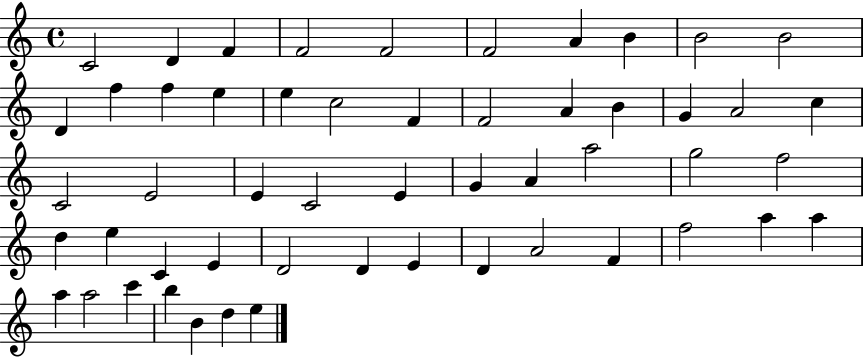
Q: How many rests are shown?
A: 0